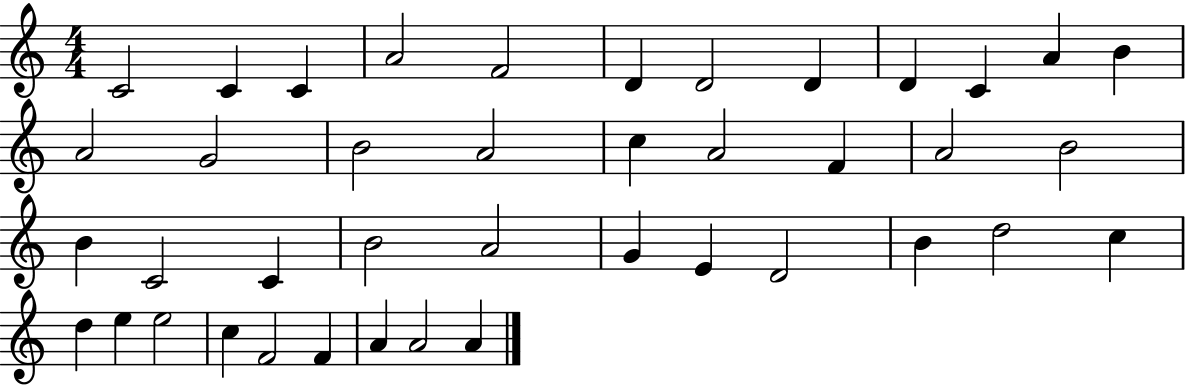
C4/h C4/q C4/q A4/h F4/h D4/q D4/h D4/q D4/q C4/q A4/q B4/q A4/h G4/h B4/h A4/h C5/q A4/h F4/q A4/h B4/h B4/q C4/h C4/q B4/h A4/h G4/q E4/q D4/h B4/q D5/h C5/q D5/q E5/q E5/h C5/q F4/h F4/q A4/q A4/h A4/q